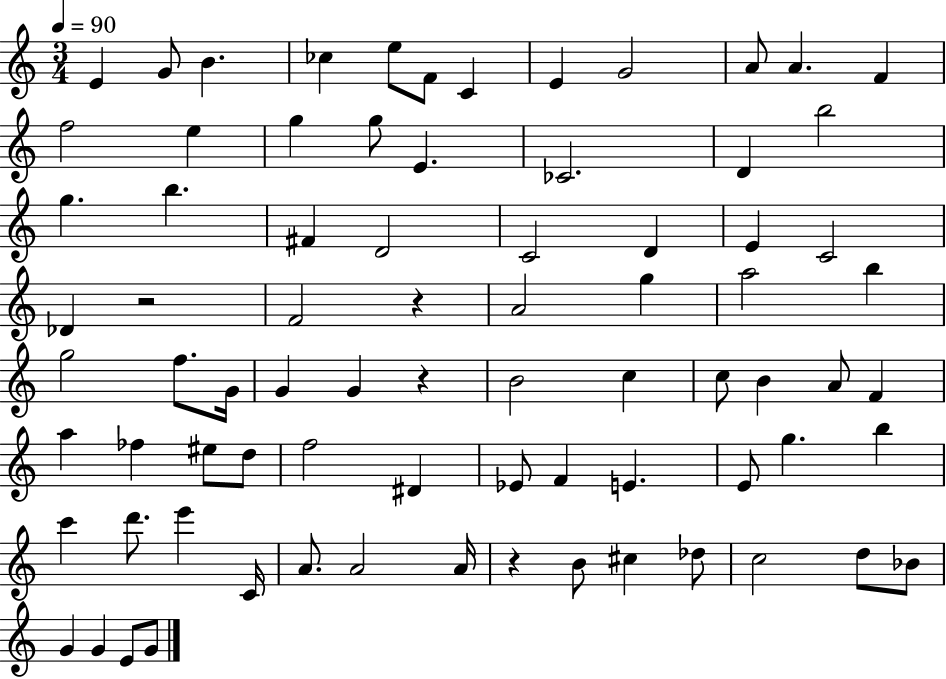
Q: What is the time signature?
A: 3/4